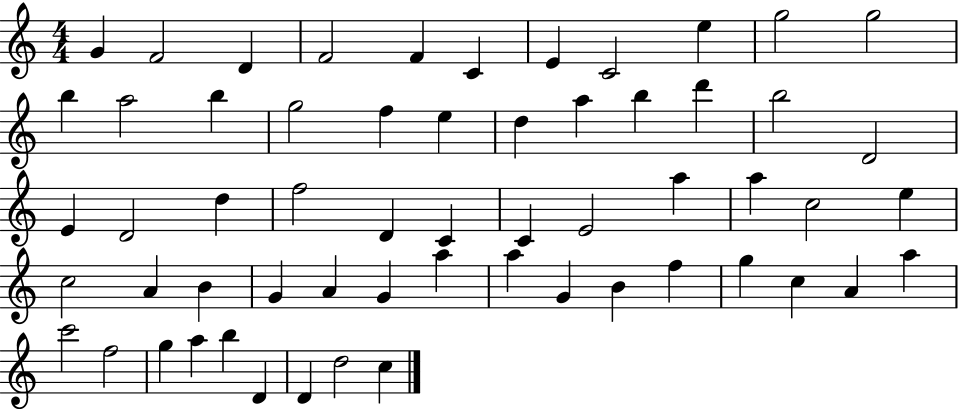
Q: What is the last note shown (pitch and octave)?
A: C5